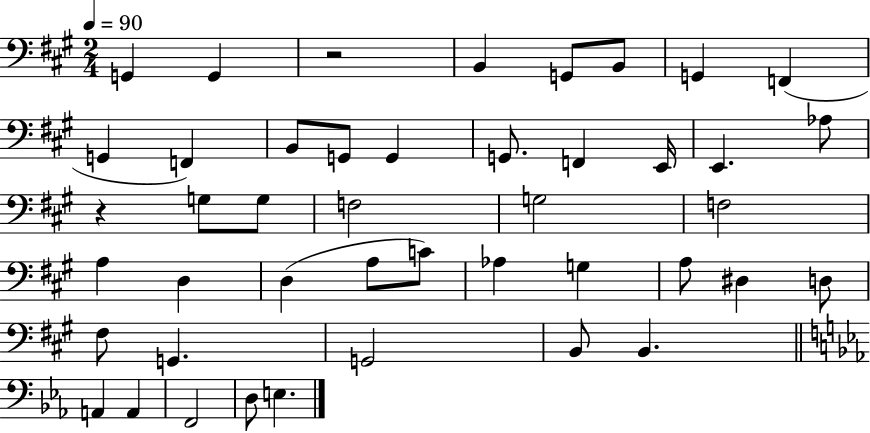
G2/q G2/q R/h B2/q G2/e B2/e G2/q F2/q G2/q F2/q B2/e G2/e G2/q G2/e. F2/q E2/s E2/q. Ab3/e R/q G3/e G3/e F3/h G3/h F3/h A3/q D3/q D3/q A3/e C4/e Ab3/q G3/q A3/e D#3/q D3/e F#3/e G2/q. G2/h B2/e B2/q. A2/q A2/q F2/h D3/e E3/q.